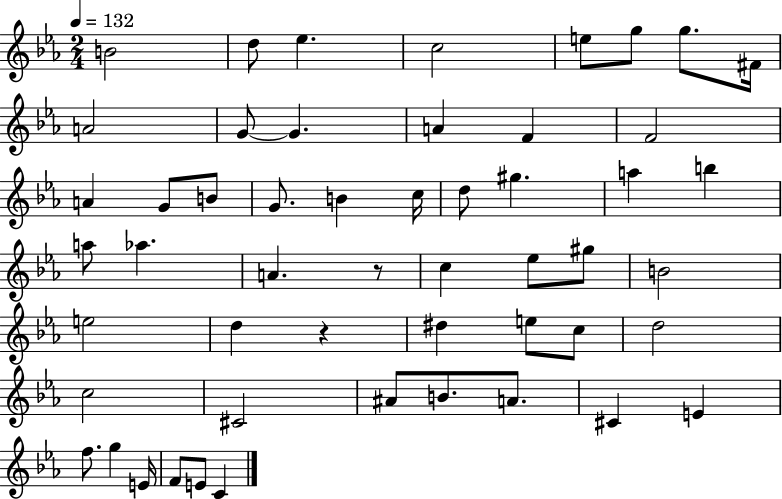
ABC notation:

X:1
T:
M:2/4
L:1/8
Q:1/4=132
K:Eb
=B4 | d e3 | c4 | =e g g3/2 ^F/2 |
=A4 | G- G3 | =A2 F2 | F4 |
=A2 G =B | G3/2 =B2 c/2 | d ^g3 | =a2 =b2 |
=a _a3 | =A3 z | c2 e ^g | =B4 |
=e4 | d2 z2 | ^d2 =e c | d4 |
c4 | ^C4 | ^A =B3/2 =A3/2 | ^C2 =E2 |
f3/2 g2 =E/2 | F =E C2 |]